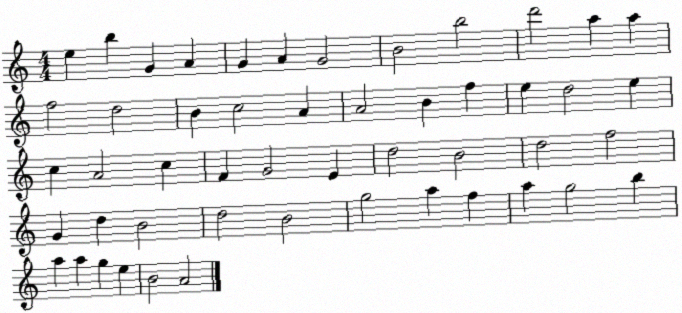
X:1
T:
M:4/4
L:1/8
K:C
e2 b2 G2 A2 | G2 A2 G4 | B4 b4 | d'4 a2 a2 |
f4 d4 | B2 c4 A2 | A4 B2 f2 | e2 d4 e2 |
c2 A4 c2 | F2 G4 E2 | d4 B4 | d4 f4 |
G2 d2 B4 | d4 B4 | g4 a2 f2 | a2 g4 b2 |
a2 a2 g2 e2 | B4 A4 |]